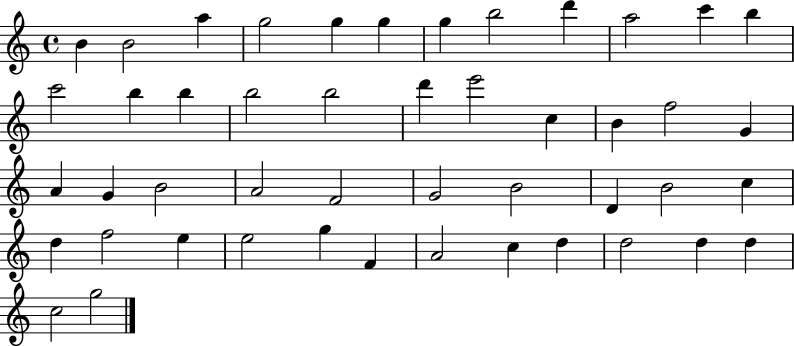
B4/q B4/h A5/q G5/h G5/q G5/q G5/q B5/h D6/q A5/h C6/q B5/q C6/h B5/q B5/q B5/h B5/h D6/q E6/h C5/q B4/q F5/h G4/q A4/q G4/q B4/h A4/h F4/h G4/h B4/h D4/q B4/h C5/q D5/q F5/h E5/q E5/h G5/q F4/q A4/h C5/q D5/q D5/h D5/q D5/q C5/h G5/h